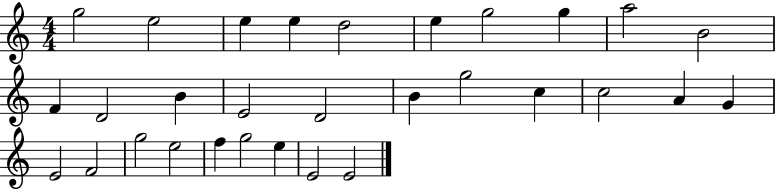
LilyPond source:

{
  \clef treble
  \numericTimeSignature
  \time 4/4
  \key c \major
  g''2 e''2 | e''4 e''4 d''2 | e''4 g''2 g''4 | a''2 b'2 | \break f'4 d'2 b'4 | e'2 d'2 | b'4 g''2 c''4 | c''2 a'4 g'4 | \break e'2 f'2 | g''2 e''2 | f''4 g''2 e''4 | e'2 e'2 | \break \bar "|."
}